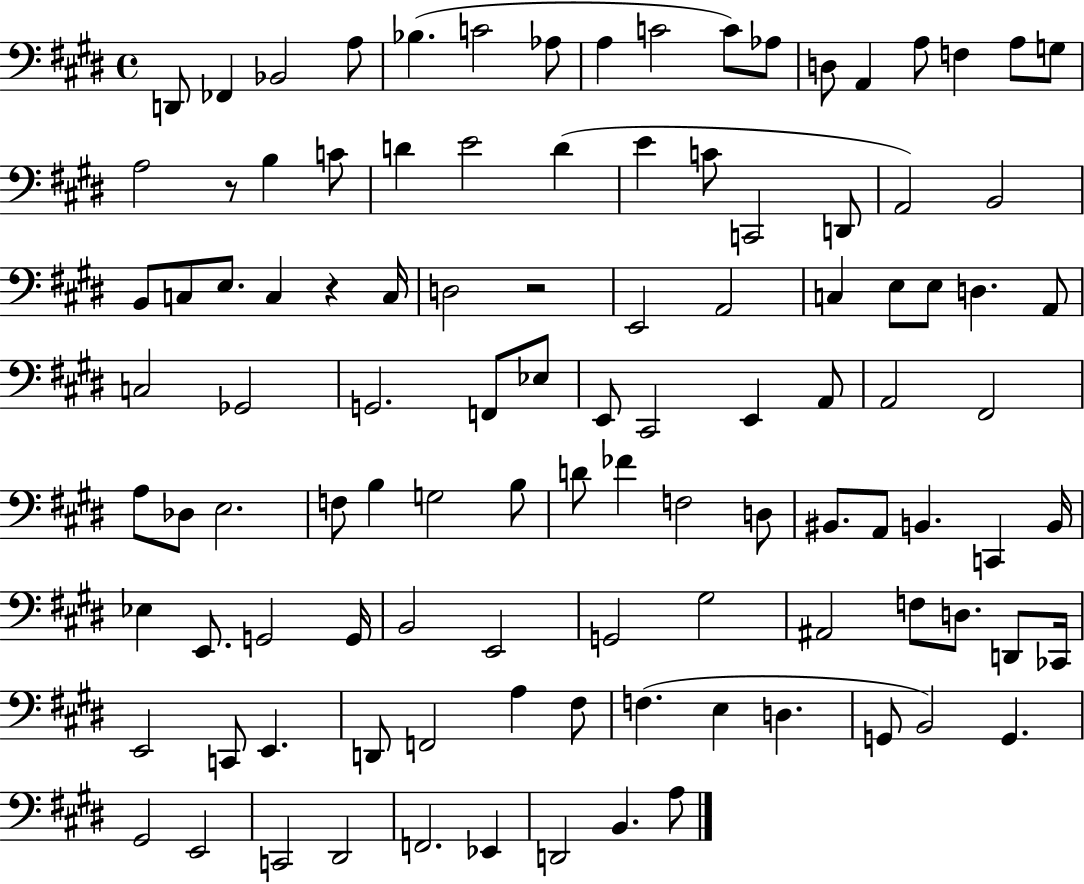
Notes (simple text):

D2/e Fb2/q Bb2/h A3/e Bb3/q. C4/h Ab3/e A3/q C4/h C4/e Ab3/e D3/e A2/q A3/e F3/q A3/e G3/e A3/h R/e B3/q C4/e D4/q E4/h D4/q E4/q C4/e C2/h D2/e A2/h B2/h B2/e C3/e E3/e. C3/q R/q C3/s D3/h R/h E2/h A2/h C3/q E3/e E3/e D3/q. A2/e C3/h Gb2/h G2/h. F2/e Eb3/e E2/e C#2/h E2/q A2/e A2/h F#2/h A3/e Db3/e E3/h. F3/e B3/q G3/h B3/e D4/e Fb4/q F3/h D3/e B#2/e. A2/e B2/q. C2/q B2/s Eb3/q E2/e. G2/h G2/s B2/h E2/h G2/h G#3/h A#2/h F3/e D3/e. D2/e Cb2/s E2/h C2/e E2/q. D2/e F2/h A3/q F#3/e F3/q. E3/q D3/q. G2/e B2/h G2/q. G#2/h E2/h C2/h D#2/h F2/h. Eb2/q D2/h B2/q. A3/e